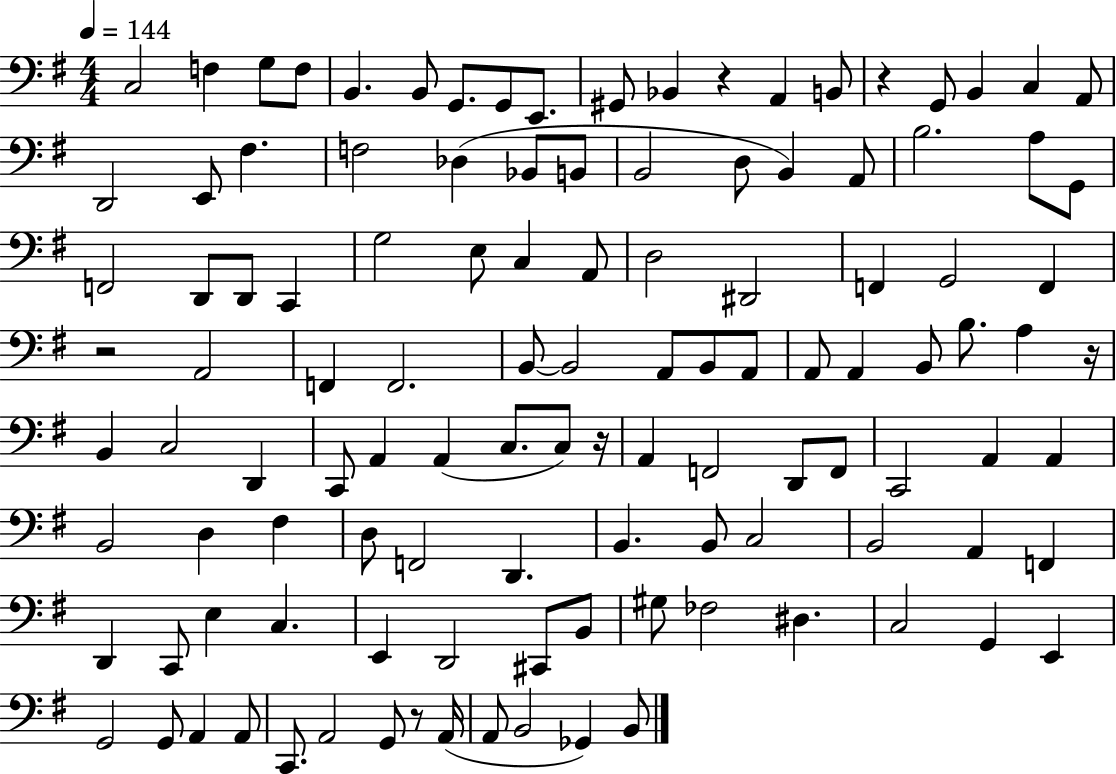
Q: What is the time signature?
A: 4/4